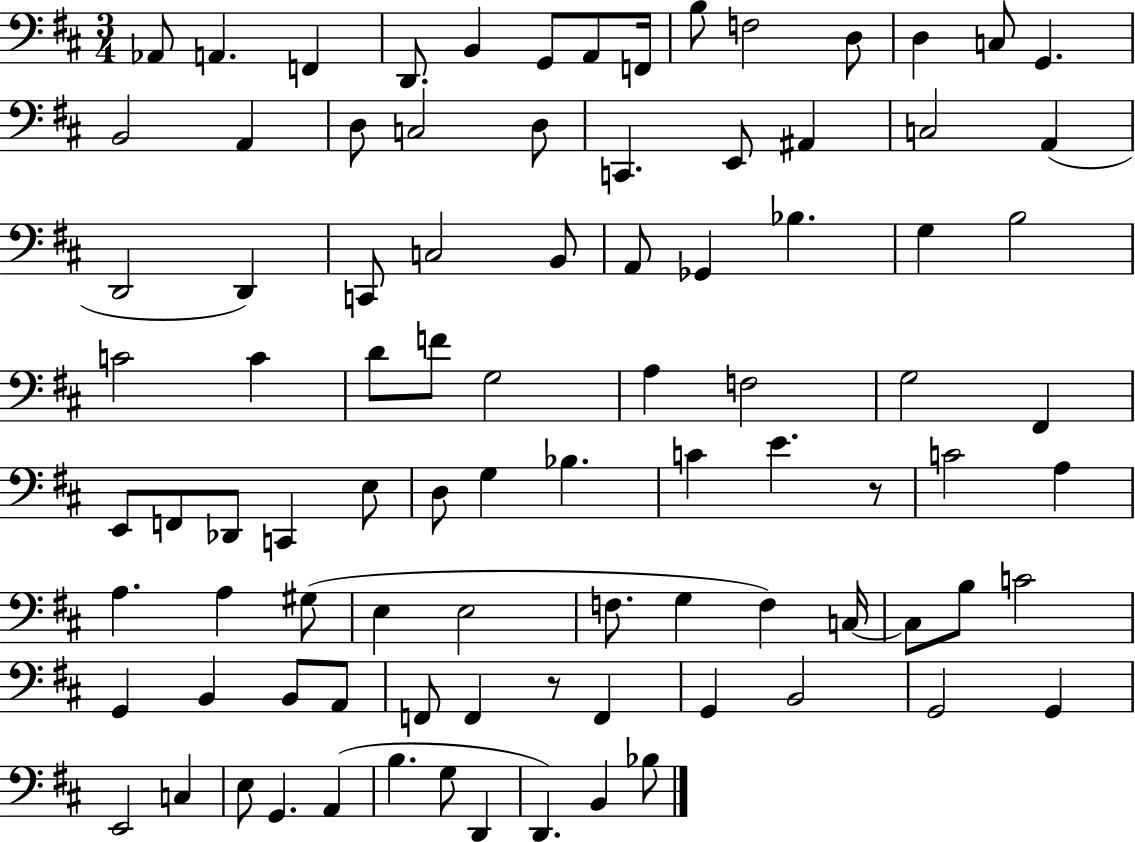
X:1
T:
M:3/4
L:1/8
K:D clef=bass
_A,, =A,,3 =F,,2 | D,,3/2 B,,2 G,, A,, =F,,/2 | B, =F,4 D, | D,2 =C, G,,3 |
B,,4 A,,2 | D, =C,4 D, | =C,,3 E,, ^A,,2 | =C,4 (A,,2 |
D,,4 D,,2) | =C,, =C,4 B,, | A,, _G,,2 _B,3 | G,2 B,4 |
=C4 =C2 | D =F G,4 | A,2 =F,4 | G,4 F,,2 |
E,, =F,, _D,, =C,,2 E, | D, G,2 _B,3 | =C2 E3 z | =C4 A,2 |
A,3 A,2 (^G, | E,2 E,4 | =F,3/2 G,2 =F,2) =C,/2- | =C, B, =C4 |
G,,2 B,,2 B,, A,, | =F,, =F,,2 z =F,,2 | G,,2 B,,4 | G,,4 G,,2 |
E,,4 =C,2 | E, G,,3 (A,,2 | B,3 G, D,,2 | D,,3) B,,2 _B, |]